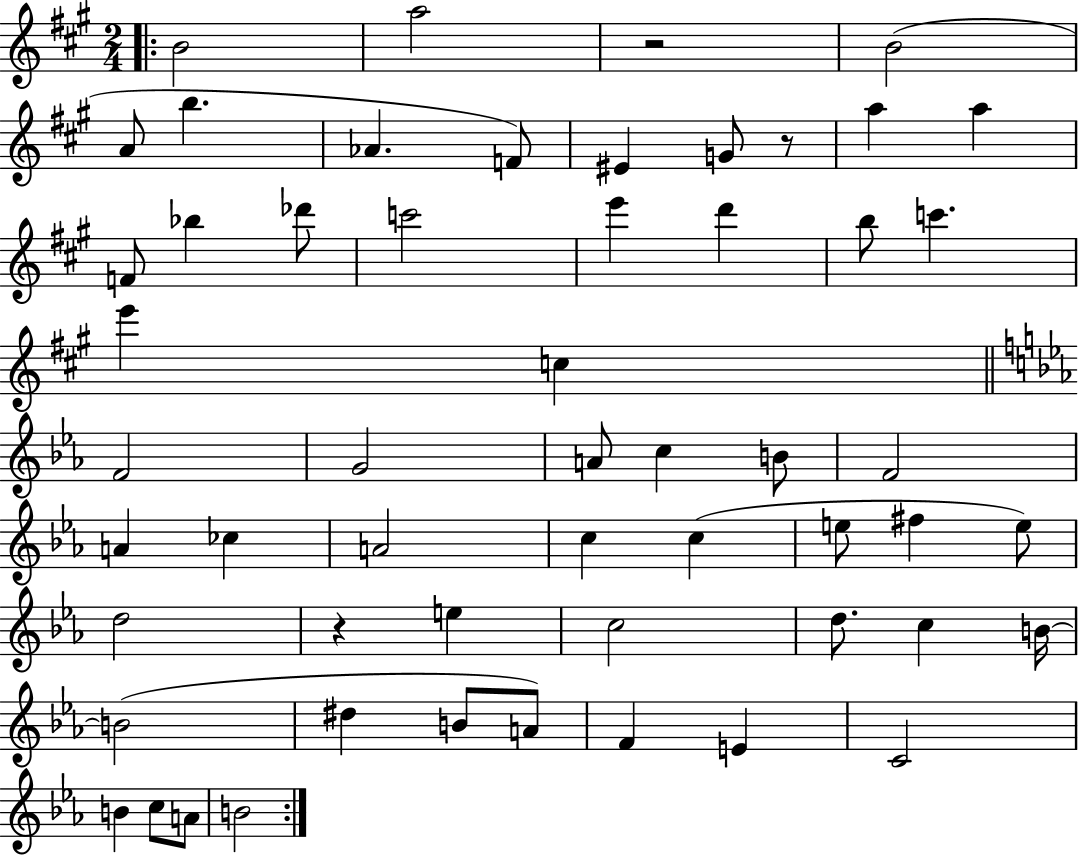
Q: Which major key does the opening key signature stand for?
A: A major